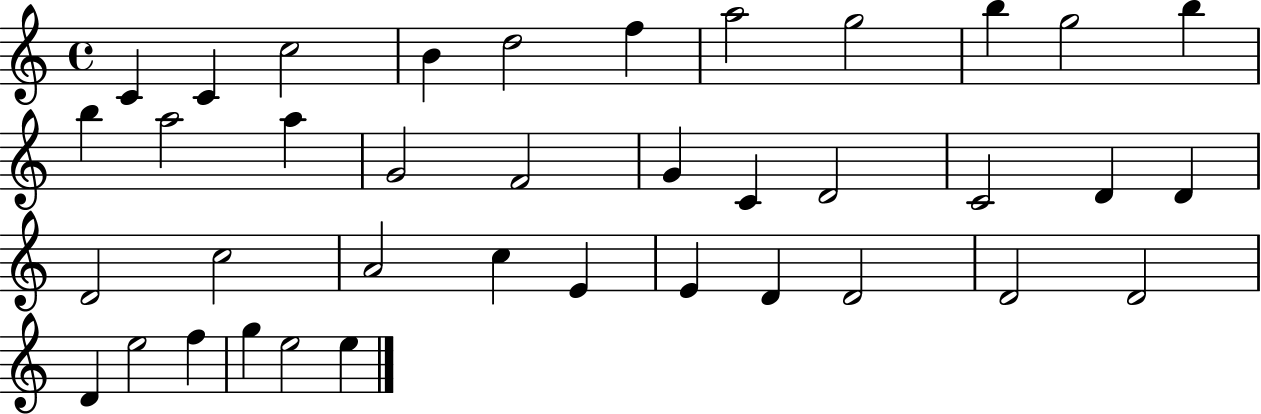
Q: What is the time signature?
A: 4/4